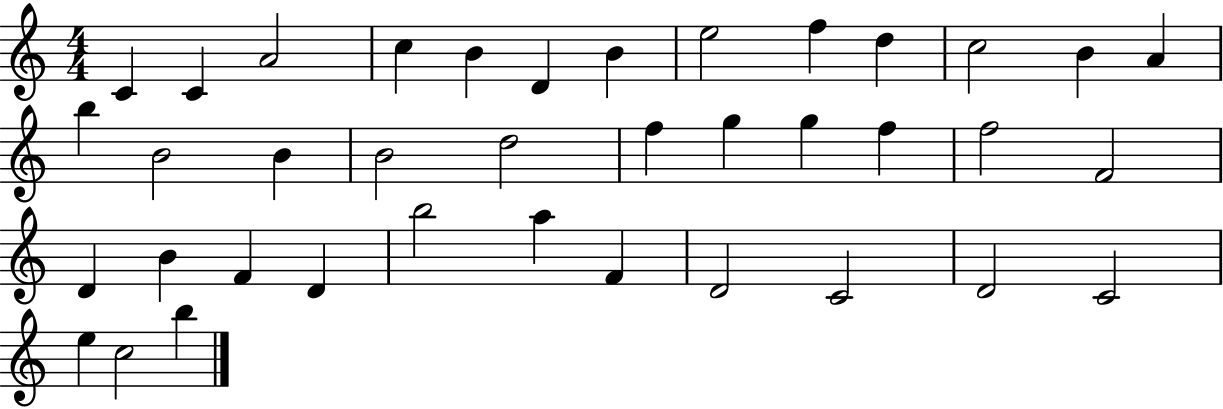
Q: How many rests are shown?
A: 0